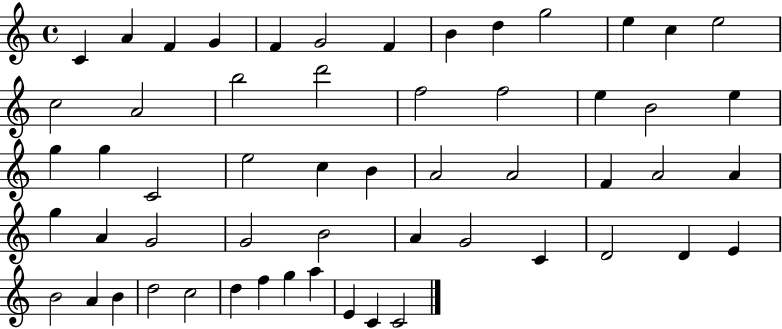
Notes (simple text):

C4/q A4/q F4/q G4/q F4/q G4/h F4/q B4/q D5/q G5/h E5/q C5/q E5/h C5/h A4/h B5/h D6/h F5/h F5/h E5/q B4/h E5/q G5/q G5/q C4/h E5/h C5/q B4/q A4/h A4/h F4/q A4/h A4/q G5/q A4/q G4/h G4/h B4/h A4/q G4/h C4/q D4/h D4/q E4/q B4/h A4/q B4/q D5/h C5/h D5/q F5/q G5/q A5/q E4/q C4/q C4/h